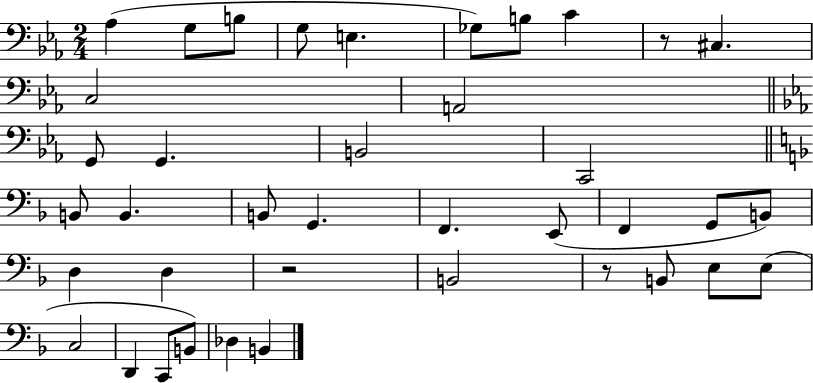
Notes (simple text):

Ab3/q G3/e B3/e G3/e E3/q. Gb3/e B3/e C4/q R/e C#3/q. C3/h A2/h G2/e G2/q. B2/h C2/h B2/e B2/q. B2/e G2/q. F2/q. E2/e F2/q G2/e B2/e D3/q D3/q R/h B2/h R/e B2/e E3/e E3/e C3/h D2/q C2/e B2/e Db3/q B2/q